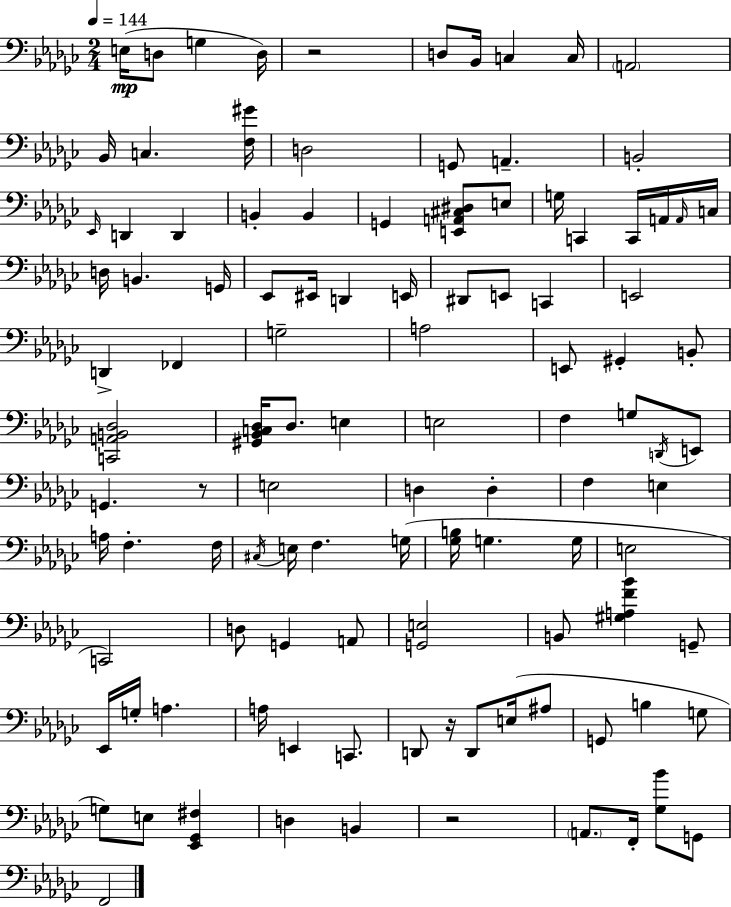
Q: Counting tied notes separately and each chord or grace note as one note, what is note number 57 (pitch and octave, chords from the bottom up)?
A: E2